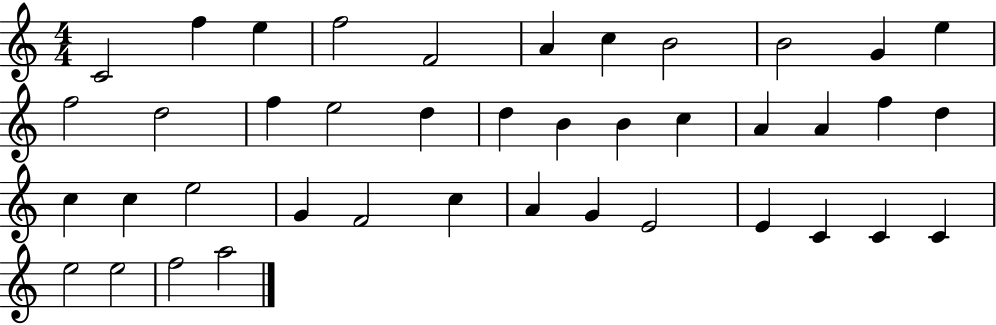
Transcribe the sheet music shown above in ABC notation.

X:1
T:
M:4/4
L:1/8
K:C
C4 f2 e2 | f4 F4 | A2 c2 B4 | B4 G2 e2 |
f4 d4 | f2 e4 d2 | d2 B2 B2 c2 | A2 A2 f2 d2 |
c2 c2 e4 | G2 F4 c2 | A2 G2 E4 | E2 C2 C2 C2 |
e4 e4 | f4 a4 |]